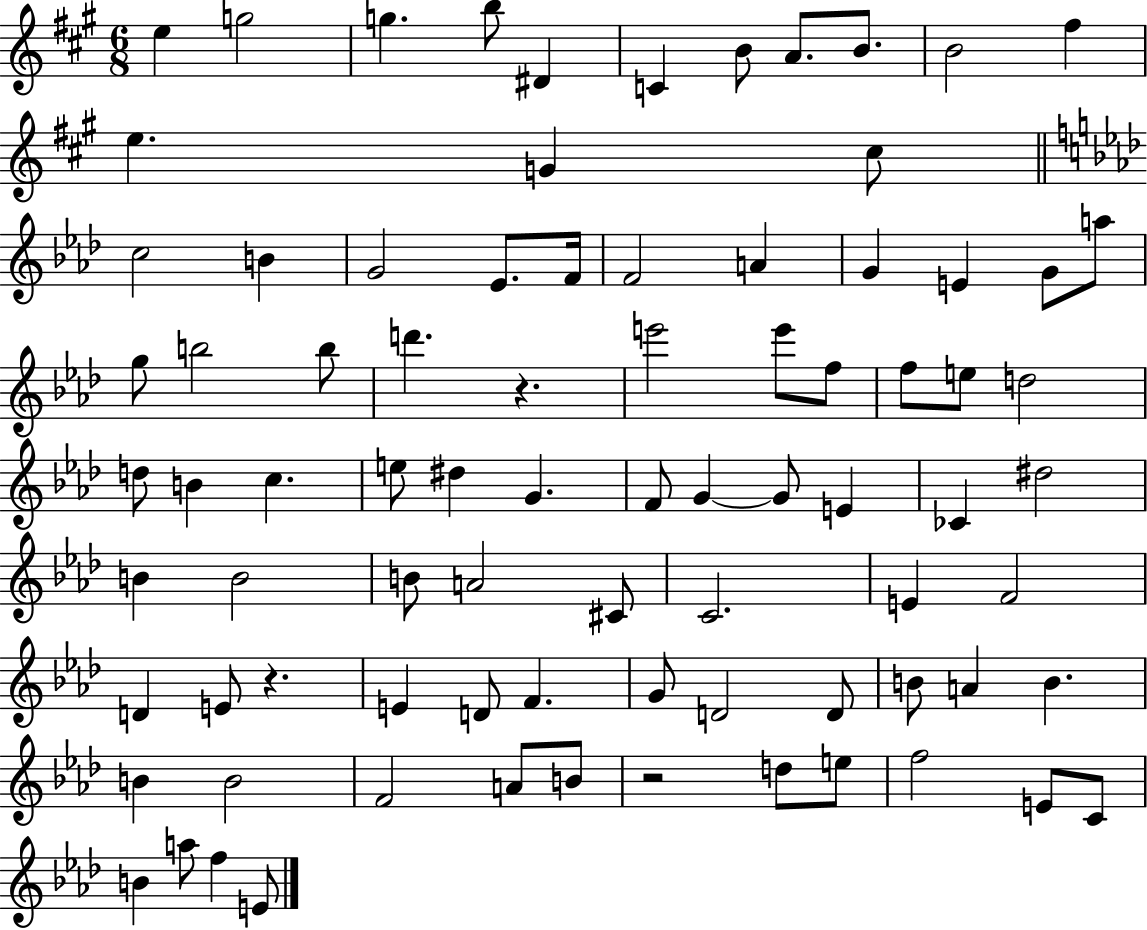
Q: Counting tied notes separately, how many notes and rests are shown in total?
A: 83